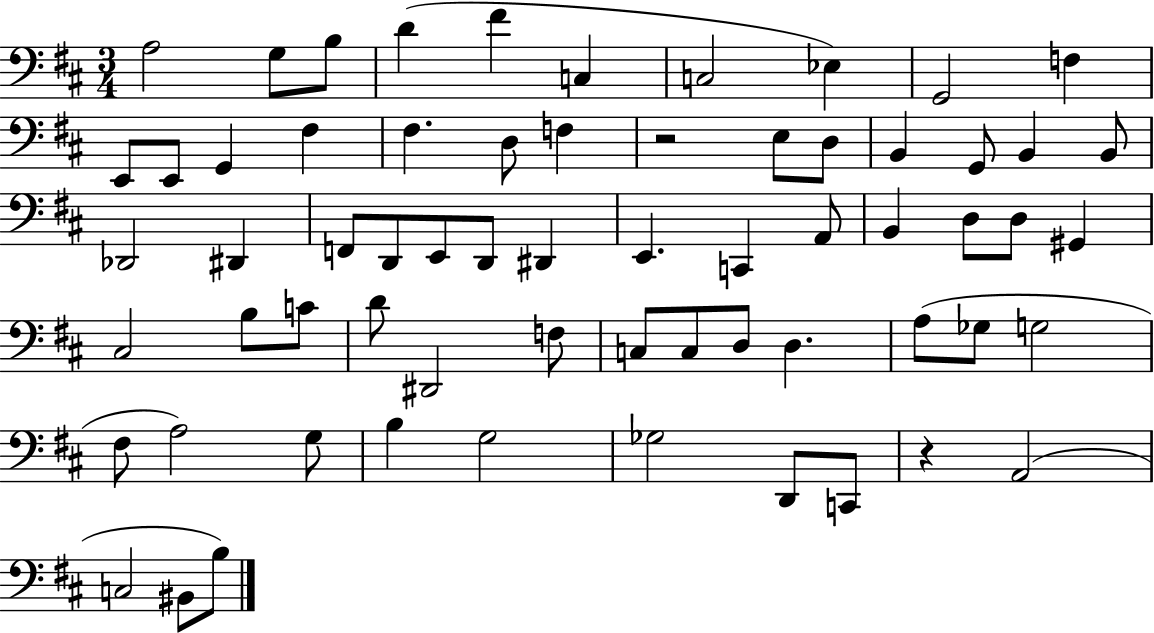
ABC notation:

X:1
T:
M:3/4
L:1/8
K:D clef=bass
A,4 G, B, | (D2 F2 =C,2 | =C,4 _E,2) | G,,4 =F,2 |
E,, E,, G,,2 F,2 | F,3 D, =F,2 | z4 E, D, | B,,2 G,, B,,2 B,, |
_D,,4 ^D,,2 | =F,, D,, E,, D,, ^D,,2 | E,,3 =C,,2 A,, | B,,2 D, D, ^G,,2 |
C,4 B, =C | D ^D,,4 =F, | =C, =C, D, D,3 | (A, _G, =G,4 |
F, A,4) G, | B,2 G,4 | _G,4 D,, =C,, | z2 (A,,4 |
=C,4 ^B,, =B,) |]